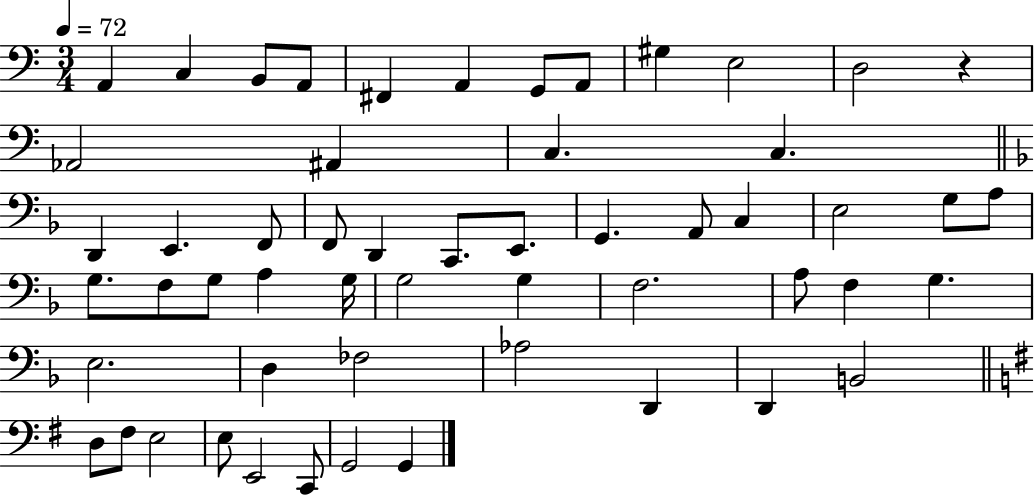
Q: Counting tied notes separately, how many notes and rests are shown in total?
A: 55